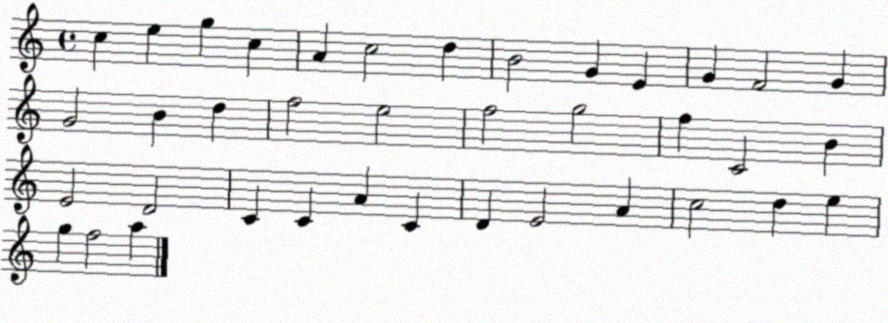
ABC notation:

X:1
T:
M:C
L:1/8
K:C
c2 e2 g2 c2 | A2 c4 d2 | B4 G2 E2 | G2 F4 G2 |
G4 B2 d2 | f4 e4 | f4 g4 | f2 C4 B2 |
E4 D4 | C2 C2 A2 C2 | D2 E4 A2 | c4 d2 e2 |
g2 f4 a2 |]